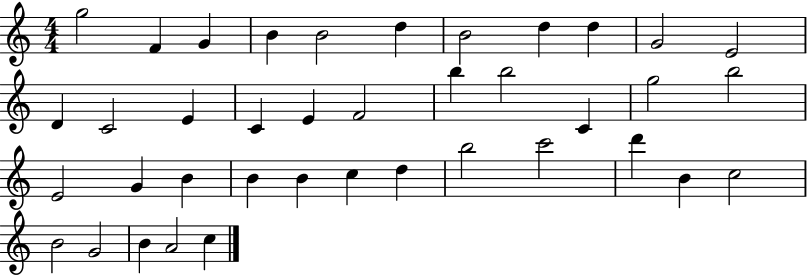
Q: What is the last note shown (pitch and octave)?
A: C5